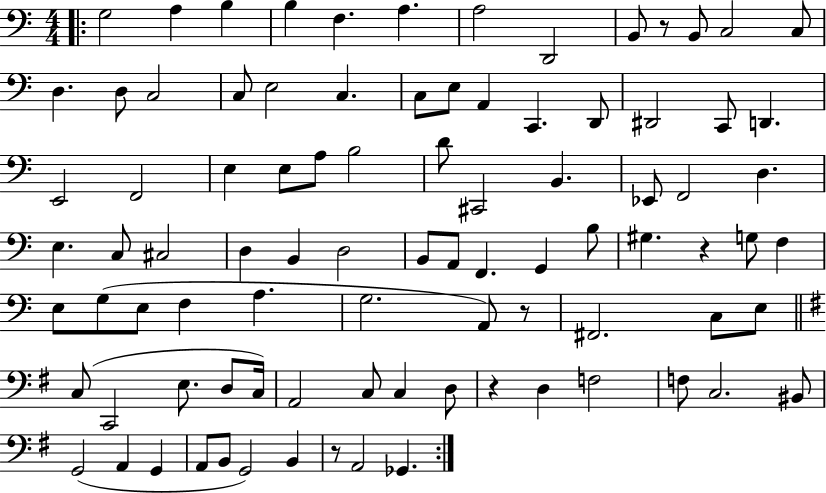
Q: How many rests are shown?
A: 5